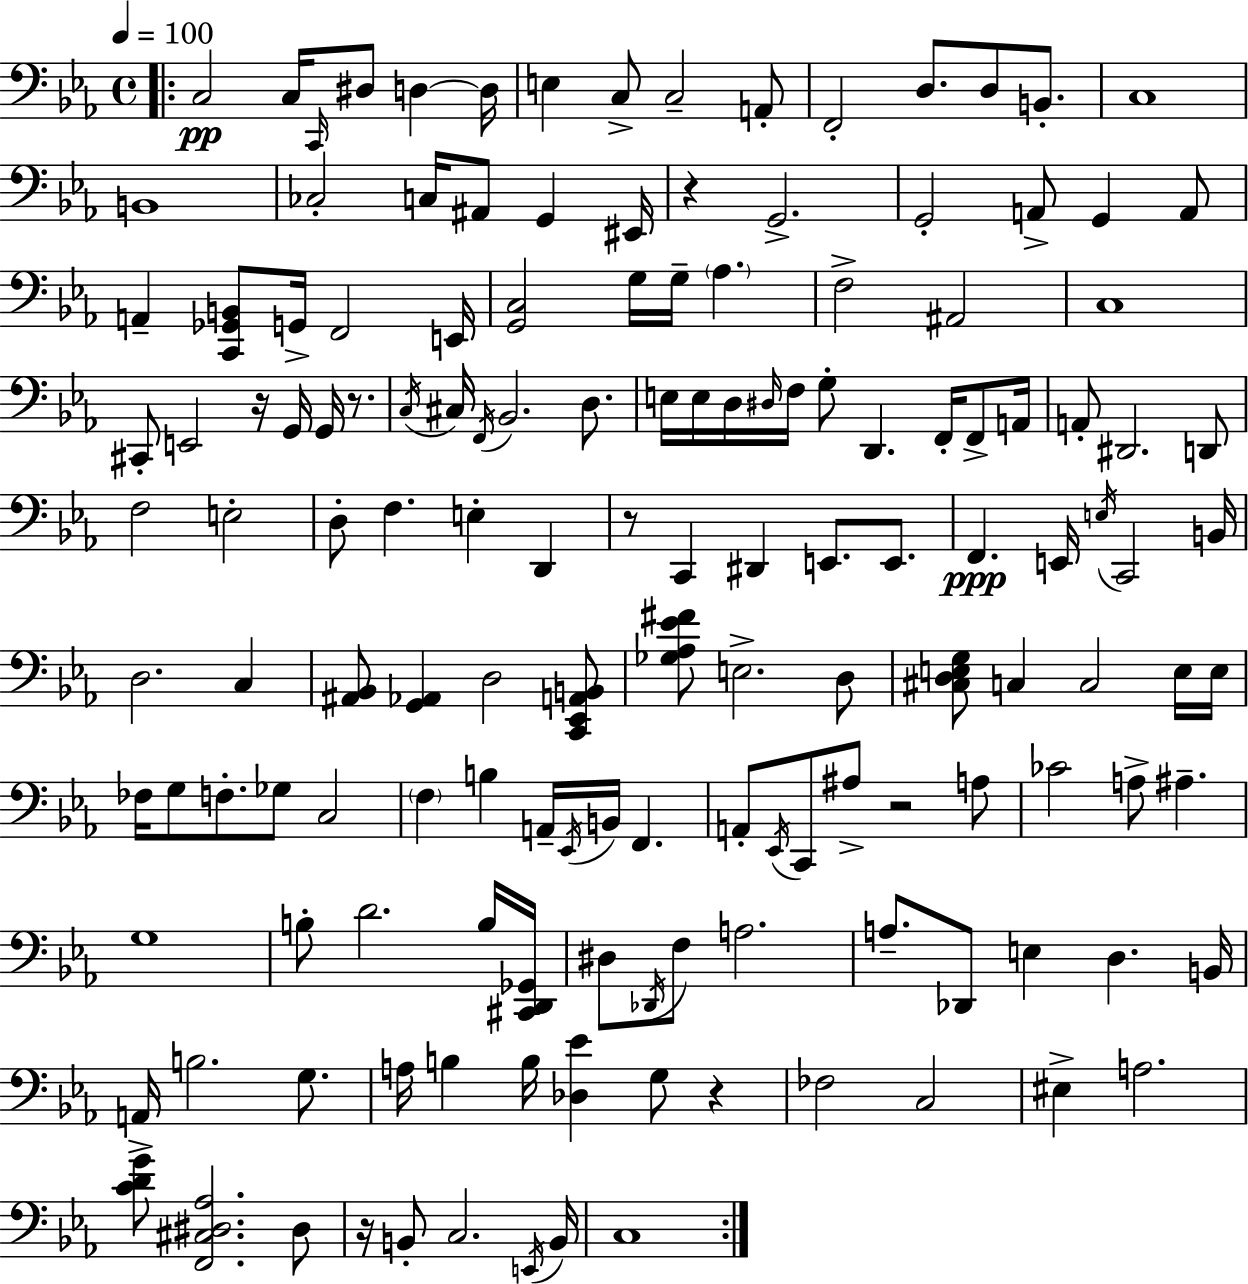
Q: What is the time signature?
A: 4/4